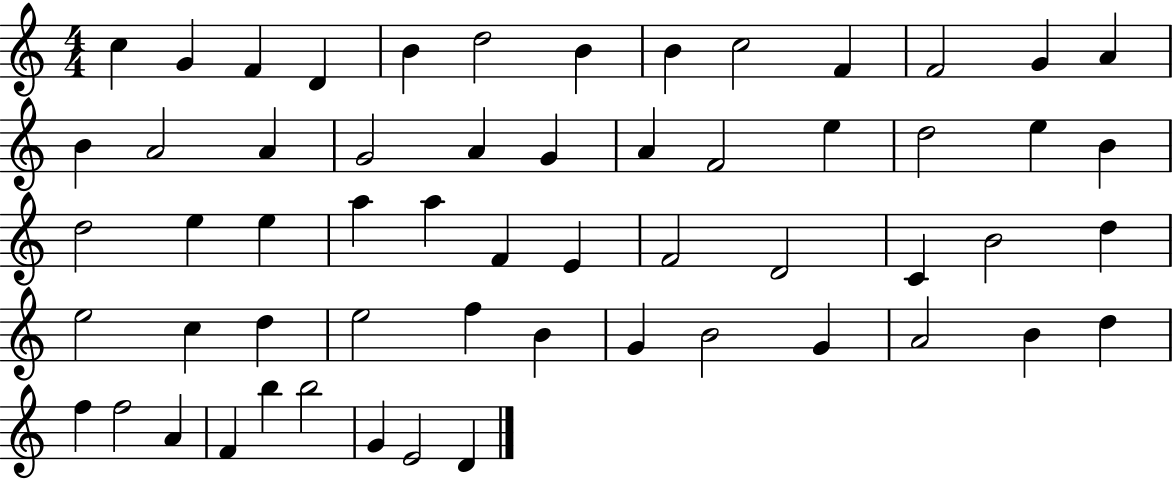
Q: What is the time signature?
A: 4/4